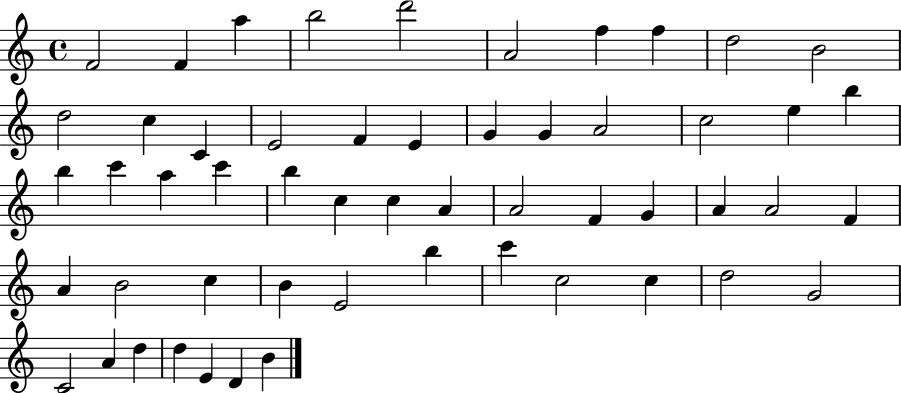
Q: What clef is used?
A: treble